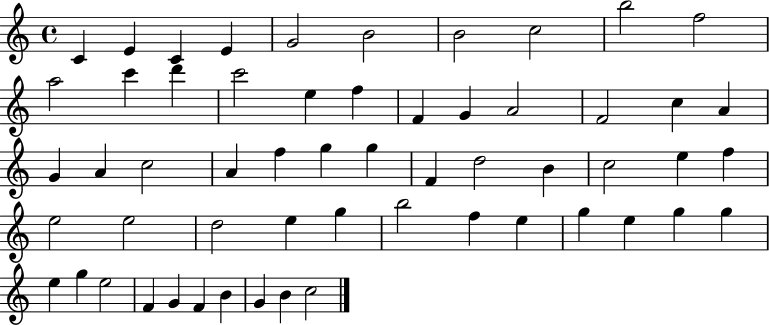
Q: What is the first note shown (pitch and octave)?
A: C4